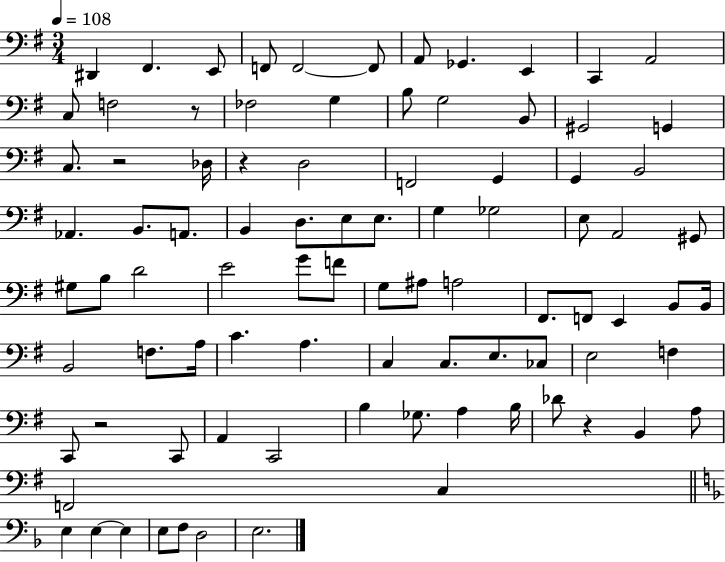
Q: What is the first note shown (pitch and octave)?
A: D#2